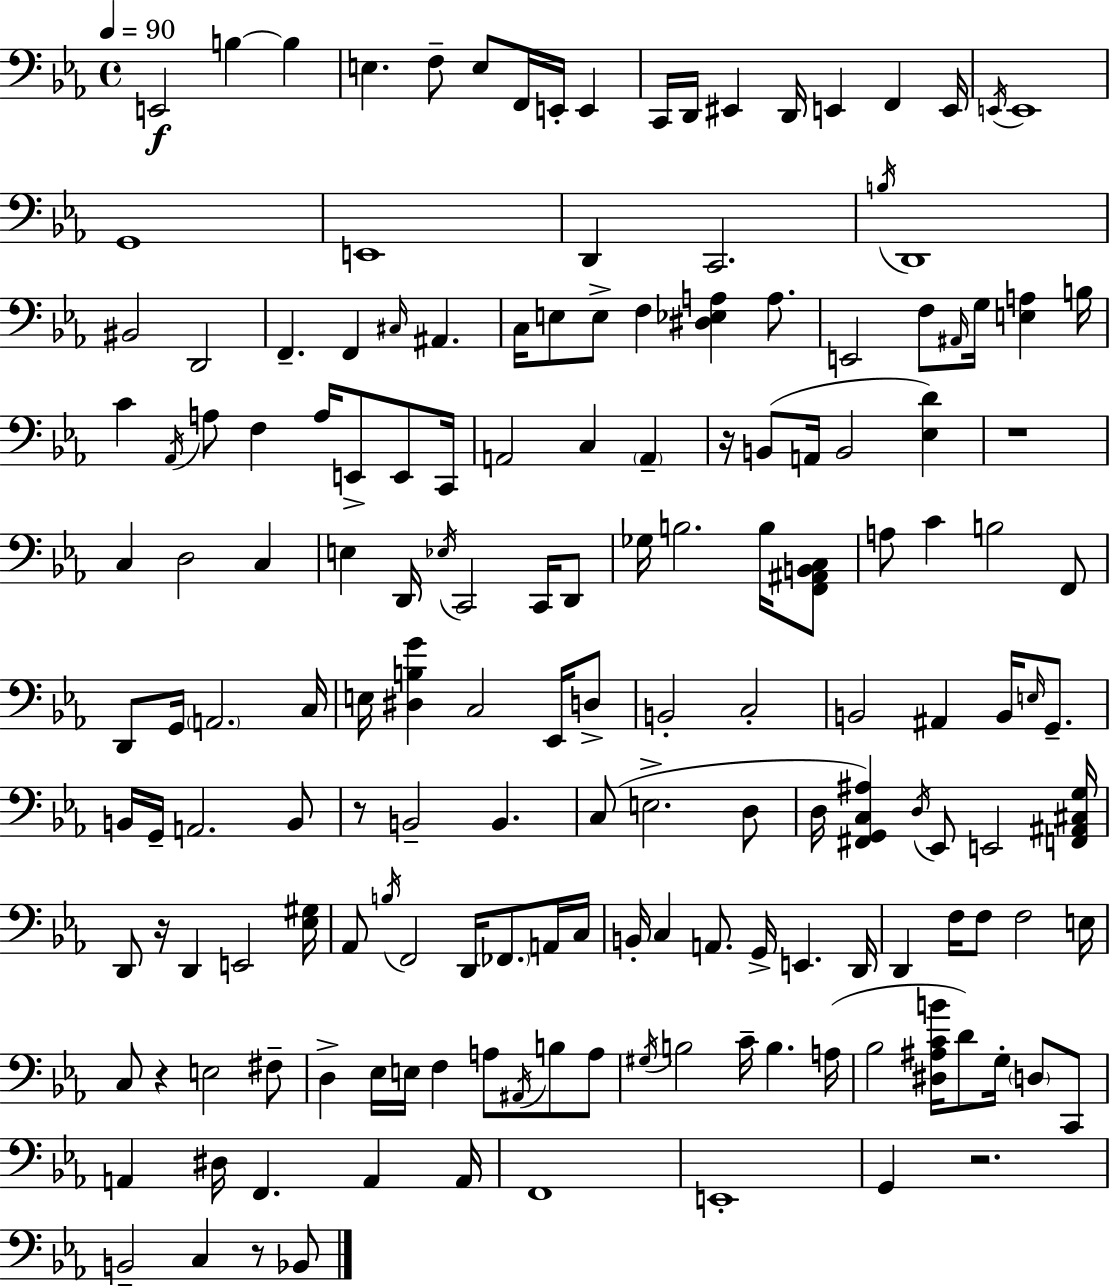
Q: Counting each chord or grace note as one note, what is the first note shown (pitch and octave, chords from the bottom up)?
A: E2